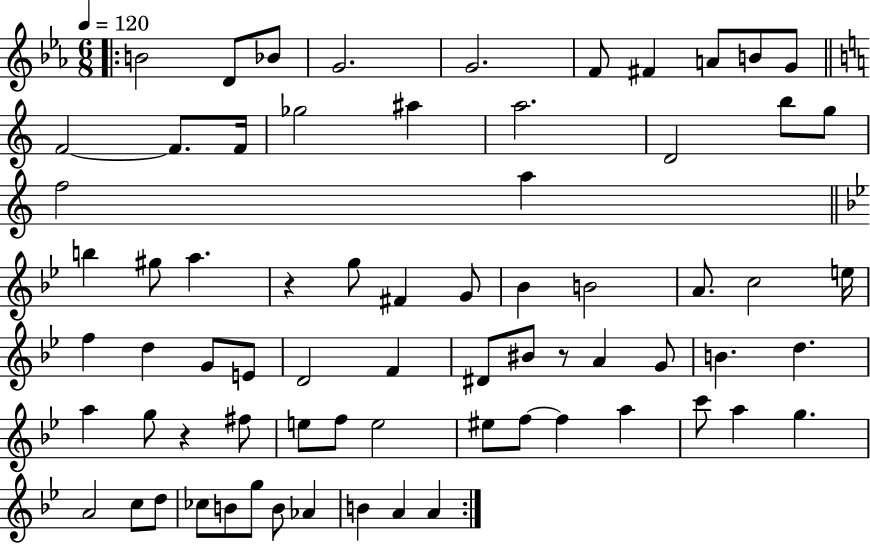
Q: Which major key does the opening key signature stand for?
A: Eb major